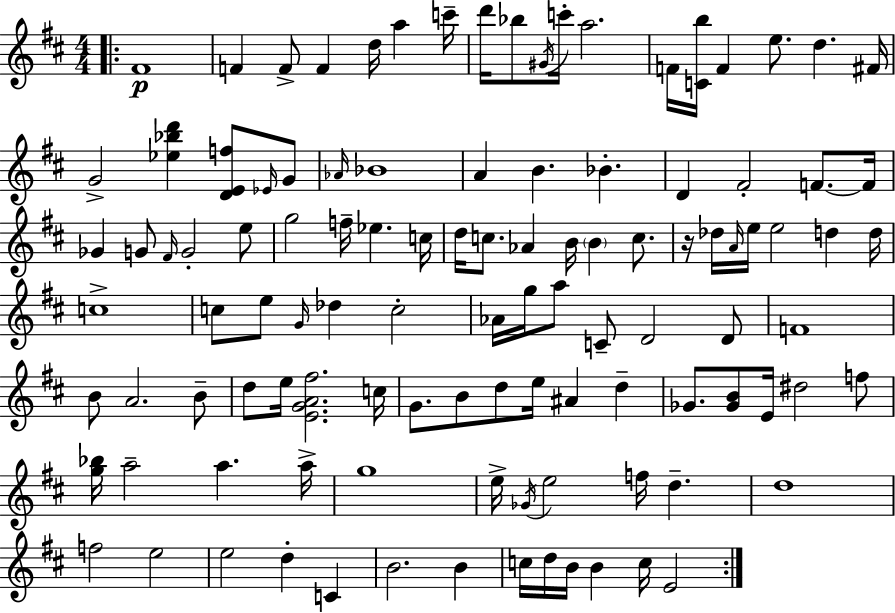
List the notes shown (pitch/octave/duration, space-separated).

F#4/w F4/q F4/e F4/q D5/s A5/q C6/s D6/s Bb5/e {G#4/s} C6/s A5/h. F4/s [C4,B5]/s F4/q E5/e. D5/q. F#4/s G4/h [Eb5,Bb5,D6]/q [D4,E4,F5]/e {Eb4/s} G4/e {Ab4/s} Bb4/w A4/q B4/q. Bb4/q. D4/q F#4/h F4/e. F4/s Gb4/q G4/e {F#4/s} G4/h E5/e G5/h F5/s Eb5/q. C5/s D5/s C5/e. Ab4/q B4/s B4/q C5/e. R/s Db5/s {A4/s} E5/s E5/h D5/q D5/s C5/w C5/e E5/e {G4/s} Db5/q C5/h Ab4/s G5/s A5/e C4/e D4/h D4/e F4/w B4/e A4/h. B4/e D5/e E5/s [E4,G4,A4,F#5]/h. C5/s G4/e. B4/e D5/e E5/s A#4/q D5/q Gb4/e. [Gb4,B4]/e E4/s D#5/h F5/e [G5,Bb5]/s A5/h A5/q. A5/s G5/w E5/s {Gb4/s} E5/h F5/s D5/q. D5/w F5/h E5/h E5/h D5/q C4/q B4/h. B4/q C5/s D5/s B4/s B4/q C5/s E4/h